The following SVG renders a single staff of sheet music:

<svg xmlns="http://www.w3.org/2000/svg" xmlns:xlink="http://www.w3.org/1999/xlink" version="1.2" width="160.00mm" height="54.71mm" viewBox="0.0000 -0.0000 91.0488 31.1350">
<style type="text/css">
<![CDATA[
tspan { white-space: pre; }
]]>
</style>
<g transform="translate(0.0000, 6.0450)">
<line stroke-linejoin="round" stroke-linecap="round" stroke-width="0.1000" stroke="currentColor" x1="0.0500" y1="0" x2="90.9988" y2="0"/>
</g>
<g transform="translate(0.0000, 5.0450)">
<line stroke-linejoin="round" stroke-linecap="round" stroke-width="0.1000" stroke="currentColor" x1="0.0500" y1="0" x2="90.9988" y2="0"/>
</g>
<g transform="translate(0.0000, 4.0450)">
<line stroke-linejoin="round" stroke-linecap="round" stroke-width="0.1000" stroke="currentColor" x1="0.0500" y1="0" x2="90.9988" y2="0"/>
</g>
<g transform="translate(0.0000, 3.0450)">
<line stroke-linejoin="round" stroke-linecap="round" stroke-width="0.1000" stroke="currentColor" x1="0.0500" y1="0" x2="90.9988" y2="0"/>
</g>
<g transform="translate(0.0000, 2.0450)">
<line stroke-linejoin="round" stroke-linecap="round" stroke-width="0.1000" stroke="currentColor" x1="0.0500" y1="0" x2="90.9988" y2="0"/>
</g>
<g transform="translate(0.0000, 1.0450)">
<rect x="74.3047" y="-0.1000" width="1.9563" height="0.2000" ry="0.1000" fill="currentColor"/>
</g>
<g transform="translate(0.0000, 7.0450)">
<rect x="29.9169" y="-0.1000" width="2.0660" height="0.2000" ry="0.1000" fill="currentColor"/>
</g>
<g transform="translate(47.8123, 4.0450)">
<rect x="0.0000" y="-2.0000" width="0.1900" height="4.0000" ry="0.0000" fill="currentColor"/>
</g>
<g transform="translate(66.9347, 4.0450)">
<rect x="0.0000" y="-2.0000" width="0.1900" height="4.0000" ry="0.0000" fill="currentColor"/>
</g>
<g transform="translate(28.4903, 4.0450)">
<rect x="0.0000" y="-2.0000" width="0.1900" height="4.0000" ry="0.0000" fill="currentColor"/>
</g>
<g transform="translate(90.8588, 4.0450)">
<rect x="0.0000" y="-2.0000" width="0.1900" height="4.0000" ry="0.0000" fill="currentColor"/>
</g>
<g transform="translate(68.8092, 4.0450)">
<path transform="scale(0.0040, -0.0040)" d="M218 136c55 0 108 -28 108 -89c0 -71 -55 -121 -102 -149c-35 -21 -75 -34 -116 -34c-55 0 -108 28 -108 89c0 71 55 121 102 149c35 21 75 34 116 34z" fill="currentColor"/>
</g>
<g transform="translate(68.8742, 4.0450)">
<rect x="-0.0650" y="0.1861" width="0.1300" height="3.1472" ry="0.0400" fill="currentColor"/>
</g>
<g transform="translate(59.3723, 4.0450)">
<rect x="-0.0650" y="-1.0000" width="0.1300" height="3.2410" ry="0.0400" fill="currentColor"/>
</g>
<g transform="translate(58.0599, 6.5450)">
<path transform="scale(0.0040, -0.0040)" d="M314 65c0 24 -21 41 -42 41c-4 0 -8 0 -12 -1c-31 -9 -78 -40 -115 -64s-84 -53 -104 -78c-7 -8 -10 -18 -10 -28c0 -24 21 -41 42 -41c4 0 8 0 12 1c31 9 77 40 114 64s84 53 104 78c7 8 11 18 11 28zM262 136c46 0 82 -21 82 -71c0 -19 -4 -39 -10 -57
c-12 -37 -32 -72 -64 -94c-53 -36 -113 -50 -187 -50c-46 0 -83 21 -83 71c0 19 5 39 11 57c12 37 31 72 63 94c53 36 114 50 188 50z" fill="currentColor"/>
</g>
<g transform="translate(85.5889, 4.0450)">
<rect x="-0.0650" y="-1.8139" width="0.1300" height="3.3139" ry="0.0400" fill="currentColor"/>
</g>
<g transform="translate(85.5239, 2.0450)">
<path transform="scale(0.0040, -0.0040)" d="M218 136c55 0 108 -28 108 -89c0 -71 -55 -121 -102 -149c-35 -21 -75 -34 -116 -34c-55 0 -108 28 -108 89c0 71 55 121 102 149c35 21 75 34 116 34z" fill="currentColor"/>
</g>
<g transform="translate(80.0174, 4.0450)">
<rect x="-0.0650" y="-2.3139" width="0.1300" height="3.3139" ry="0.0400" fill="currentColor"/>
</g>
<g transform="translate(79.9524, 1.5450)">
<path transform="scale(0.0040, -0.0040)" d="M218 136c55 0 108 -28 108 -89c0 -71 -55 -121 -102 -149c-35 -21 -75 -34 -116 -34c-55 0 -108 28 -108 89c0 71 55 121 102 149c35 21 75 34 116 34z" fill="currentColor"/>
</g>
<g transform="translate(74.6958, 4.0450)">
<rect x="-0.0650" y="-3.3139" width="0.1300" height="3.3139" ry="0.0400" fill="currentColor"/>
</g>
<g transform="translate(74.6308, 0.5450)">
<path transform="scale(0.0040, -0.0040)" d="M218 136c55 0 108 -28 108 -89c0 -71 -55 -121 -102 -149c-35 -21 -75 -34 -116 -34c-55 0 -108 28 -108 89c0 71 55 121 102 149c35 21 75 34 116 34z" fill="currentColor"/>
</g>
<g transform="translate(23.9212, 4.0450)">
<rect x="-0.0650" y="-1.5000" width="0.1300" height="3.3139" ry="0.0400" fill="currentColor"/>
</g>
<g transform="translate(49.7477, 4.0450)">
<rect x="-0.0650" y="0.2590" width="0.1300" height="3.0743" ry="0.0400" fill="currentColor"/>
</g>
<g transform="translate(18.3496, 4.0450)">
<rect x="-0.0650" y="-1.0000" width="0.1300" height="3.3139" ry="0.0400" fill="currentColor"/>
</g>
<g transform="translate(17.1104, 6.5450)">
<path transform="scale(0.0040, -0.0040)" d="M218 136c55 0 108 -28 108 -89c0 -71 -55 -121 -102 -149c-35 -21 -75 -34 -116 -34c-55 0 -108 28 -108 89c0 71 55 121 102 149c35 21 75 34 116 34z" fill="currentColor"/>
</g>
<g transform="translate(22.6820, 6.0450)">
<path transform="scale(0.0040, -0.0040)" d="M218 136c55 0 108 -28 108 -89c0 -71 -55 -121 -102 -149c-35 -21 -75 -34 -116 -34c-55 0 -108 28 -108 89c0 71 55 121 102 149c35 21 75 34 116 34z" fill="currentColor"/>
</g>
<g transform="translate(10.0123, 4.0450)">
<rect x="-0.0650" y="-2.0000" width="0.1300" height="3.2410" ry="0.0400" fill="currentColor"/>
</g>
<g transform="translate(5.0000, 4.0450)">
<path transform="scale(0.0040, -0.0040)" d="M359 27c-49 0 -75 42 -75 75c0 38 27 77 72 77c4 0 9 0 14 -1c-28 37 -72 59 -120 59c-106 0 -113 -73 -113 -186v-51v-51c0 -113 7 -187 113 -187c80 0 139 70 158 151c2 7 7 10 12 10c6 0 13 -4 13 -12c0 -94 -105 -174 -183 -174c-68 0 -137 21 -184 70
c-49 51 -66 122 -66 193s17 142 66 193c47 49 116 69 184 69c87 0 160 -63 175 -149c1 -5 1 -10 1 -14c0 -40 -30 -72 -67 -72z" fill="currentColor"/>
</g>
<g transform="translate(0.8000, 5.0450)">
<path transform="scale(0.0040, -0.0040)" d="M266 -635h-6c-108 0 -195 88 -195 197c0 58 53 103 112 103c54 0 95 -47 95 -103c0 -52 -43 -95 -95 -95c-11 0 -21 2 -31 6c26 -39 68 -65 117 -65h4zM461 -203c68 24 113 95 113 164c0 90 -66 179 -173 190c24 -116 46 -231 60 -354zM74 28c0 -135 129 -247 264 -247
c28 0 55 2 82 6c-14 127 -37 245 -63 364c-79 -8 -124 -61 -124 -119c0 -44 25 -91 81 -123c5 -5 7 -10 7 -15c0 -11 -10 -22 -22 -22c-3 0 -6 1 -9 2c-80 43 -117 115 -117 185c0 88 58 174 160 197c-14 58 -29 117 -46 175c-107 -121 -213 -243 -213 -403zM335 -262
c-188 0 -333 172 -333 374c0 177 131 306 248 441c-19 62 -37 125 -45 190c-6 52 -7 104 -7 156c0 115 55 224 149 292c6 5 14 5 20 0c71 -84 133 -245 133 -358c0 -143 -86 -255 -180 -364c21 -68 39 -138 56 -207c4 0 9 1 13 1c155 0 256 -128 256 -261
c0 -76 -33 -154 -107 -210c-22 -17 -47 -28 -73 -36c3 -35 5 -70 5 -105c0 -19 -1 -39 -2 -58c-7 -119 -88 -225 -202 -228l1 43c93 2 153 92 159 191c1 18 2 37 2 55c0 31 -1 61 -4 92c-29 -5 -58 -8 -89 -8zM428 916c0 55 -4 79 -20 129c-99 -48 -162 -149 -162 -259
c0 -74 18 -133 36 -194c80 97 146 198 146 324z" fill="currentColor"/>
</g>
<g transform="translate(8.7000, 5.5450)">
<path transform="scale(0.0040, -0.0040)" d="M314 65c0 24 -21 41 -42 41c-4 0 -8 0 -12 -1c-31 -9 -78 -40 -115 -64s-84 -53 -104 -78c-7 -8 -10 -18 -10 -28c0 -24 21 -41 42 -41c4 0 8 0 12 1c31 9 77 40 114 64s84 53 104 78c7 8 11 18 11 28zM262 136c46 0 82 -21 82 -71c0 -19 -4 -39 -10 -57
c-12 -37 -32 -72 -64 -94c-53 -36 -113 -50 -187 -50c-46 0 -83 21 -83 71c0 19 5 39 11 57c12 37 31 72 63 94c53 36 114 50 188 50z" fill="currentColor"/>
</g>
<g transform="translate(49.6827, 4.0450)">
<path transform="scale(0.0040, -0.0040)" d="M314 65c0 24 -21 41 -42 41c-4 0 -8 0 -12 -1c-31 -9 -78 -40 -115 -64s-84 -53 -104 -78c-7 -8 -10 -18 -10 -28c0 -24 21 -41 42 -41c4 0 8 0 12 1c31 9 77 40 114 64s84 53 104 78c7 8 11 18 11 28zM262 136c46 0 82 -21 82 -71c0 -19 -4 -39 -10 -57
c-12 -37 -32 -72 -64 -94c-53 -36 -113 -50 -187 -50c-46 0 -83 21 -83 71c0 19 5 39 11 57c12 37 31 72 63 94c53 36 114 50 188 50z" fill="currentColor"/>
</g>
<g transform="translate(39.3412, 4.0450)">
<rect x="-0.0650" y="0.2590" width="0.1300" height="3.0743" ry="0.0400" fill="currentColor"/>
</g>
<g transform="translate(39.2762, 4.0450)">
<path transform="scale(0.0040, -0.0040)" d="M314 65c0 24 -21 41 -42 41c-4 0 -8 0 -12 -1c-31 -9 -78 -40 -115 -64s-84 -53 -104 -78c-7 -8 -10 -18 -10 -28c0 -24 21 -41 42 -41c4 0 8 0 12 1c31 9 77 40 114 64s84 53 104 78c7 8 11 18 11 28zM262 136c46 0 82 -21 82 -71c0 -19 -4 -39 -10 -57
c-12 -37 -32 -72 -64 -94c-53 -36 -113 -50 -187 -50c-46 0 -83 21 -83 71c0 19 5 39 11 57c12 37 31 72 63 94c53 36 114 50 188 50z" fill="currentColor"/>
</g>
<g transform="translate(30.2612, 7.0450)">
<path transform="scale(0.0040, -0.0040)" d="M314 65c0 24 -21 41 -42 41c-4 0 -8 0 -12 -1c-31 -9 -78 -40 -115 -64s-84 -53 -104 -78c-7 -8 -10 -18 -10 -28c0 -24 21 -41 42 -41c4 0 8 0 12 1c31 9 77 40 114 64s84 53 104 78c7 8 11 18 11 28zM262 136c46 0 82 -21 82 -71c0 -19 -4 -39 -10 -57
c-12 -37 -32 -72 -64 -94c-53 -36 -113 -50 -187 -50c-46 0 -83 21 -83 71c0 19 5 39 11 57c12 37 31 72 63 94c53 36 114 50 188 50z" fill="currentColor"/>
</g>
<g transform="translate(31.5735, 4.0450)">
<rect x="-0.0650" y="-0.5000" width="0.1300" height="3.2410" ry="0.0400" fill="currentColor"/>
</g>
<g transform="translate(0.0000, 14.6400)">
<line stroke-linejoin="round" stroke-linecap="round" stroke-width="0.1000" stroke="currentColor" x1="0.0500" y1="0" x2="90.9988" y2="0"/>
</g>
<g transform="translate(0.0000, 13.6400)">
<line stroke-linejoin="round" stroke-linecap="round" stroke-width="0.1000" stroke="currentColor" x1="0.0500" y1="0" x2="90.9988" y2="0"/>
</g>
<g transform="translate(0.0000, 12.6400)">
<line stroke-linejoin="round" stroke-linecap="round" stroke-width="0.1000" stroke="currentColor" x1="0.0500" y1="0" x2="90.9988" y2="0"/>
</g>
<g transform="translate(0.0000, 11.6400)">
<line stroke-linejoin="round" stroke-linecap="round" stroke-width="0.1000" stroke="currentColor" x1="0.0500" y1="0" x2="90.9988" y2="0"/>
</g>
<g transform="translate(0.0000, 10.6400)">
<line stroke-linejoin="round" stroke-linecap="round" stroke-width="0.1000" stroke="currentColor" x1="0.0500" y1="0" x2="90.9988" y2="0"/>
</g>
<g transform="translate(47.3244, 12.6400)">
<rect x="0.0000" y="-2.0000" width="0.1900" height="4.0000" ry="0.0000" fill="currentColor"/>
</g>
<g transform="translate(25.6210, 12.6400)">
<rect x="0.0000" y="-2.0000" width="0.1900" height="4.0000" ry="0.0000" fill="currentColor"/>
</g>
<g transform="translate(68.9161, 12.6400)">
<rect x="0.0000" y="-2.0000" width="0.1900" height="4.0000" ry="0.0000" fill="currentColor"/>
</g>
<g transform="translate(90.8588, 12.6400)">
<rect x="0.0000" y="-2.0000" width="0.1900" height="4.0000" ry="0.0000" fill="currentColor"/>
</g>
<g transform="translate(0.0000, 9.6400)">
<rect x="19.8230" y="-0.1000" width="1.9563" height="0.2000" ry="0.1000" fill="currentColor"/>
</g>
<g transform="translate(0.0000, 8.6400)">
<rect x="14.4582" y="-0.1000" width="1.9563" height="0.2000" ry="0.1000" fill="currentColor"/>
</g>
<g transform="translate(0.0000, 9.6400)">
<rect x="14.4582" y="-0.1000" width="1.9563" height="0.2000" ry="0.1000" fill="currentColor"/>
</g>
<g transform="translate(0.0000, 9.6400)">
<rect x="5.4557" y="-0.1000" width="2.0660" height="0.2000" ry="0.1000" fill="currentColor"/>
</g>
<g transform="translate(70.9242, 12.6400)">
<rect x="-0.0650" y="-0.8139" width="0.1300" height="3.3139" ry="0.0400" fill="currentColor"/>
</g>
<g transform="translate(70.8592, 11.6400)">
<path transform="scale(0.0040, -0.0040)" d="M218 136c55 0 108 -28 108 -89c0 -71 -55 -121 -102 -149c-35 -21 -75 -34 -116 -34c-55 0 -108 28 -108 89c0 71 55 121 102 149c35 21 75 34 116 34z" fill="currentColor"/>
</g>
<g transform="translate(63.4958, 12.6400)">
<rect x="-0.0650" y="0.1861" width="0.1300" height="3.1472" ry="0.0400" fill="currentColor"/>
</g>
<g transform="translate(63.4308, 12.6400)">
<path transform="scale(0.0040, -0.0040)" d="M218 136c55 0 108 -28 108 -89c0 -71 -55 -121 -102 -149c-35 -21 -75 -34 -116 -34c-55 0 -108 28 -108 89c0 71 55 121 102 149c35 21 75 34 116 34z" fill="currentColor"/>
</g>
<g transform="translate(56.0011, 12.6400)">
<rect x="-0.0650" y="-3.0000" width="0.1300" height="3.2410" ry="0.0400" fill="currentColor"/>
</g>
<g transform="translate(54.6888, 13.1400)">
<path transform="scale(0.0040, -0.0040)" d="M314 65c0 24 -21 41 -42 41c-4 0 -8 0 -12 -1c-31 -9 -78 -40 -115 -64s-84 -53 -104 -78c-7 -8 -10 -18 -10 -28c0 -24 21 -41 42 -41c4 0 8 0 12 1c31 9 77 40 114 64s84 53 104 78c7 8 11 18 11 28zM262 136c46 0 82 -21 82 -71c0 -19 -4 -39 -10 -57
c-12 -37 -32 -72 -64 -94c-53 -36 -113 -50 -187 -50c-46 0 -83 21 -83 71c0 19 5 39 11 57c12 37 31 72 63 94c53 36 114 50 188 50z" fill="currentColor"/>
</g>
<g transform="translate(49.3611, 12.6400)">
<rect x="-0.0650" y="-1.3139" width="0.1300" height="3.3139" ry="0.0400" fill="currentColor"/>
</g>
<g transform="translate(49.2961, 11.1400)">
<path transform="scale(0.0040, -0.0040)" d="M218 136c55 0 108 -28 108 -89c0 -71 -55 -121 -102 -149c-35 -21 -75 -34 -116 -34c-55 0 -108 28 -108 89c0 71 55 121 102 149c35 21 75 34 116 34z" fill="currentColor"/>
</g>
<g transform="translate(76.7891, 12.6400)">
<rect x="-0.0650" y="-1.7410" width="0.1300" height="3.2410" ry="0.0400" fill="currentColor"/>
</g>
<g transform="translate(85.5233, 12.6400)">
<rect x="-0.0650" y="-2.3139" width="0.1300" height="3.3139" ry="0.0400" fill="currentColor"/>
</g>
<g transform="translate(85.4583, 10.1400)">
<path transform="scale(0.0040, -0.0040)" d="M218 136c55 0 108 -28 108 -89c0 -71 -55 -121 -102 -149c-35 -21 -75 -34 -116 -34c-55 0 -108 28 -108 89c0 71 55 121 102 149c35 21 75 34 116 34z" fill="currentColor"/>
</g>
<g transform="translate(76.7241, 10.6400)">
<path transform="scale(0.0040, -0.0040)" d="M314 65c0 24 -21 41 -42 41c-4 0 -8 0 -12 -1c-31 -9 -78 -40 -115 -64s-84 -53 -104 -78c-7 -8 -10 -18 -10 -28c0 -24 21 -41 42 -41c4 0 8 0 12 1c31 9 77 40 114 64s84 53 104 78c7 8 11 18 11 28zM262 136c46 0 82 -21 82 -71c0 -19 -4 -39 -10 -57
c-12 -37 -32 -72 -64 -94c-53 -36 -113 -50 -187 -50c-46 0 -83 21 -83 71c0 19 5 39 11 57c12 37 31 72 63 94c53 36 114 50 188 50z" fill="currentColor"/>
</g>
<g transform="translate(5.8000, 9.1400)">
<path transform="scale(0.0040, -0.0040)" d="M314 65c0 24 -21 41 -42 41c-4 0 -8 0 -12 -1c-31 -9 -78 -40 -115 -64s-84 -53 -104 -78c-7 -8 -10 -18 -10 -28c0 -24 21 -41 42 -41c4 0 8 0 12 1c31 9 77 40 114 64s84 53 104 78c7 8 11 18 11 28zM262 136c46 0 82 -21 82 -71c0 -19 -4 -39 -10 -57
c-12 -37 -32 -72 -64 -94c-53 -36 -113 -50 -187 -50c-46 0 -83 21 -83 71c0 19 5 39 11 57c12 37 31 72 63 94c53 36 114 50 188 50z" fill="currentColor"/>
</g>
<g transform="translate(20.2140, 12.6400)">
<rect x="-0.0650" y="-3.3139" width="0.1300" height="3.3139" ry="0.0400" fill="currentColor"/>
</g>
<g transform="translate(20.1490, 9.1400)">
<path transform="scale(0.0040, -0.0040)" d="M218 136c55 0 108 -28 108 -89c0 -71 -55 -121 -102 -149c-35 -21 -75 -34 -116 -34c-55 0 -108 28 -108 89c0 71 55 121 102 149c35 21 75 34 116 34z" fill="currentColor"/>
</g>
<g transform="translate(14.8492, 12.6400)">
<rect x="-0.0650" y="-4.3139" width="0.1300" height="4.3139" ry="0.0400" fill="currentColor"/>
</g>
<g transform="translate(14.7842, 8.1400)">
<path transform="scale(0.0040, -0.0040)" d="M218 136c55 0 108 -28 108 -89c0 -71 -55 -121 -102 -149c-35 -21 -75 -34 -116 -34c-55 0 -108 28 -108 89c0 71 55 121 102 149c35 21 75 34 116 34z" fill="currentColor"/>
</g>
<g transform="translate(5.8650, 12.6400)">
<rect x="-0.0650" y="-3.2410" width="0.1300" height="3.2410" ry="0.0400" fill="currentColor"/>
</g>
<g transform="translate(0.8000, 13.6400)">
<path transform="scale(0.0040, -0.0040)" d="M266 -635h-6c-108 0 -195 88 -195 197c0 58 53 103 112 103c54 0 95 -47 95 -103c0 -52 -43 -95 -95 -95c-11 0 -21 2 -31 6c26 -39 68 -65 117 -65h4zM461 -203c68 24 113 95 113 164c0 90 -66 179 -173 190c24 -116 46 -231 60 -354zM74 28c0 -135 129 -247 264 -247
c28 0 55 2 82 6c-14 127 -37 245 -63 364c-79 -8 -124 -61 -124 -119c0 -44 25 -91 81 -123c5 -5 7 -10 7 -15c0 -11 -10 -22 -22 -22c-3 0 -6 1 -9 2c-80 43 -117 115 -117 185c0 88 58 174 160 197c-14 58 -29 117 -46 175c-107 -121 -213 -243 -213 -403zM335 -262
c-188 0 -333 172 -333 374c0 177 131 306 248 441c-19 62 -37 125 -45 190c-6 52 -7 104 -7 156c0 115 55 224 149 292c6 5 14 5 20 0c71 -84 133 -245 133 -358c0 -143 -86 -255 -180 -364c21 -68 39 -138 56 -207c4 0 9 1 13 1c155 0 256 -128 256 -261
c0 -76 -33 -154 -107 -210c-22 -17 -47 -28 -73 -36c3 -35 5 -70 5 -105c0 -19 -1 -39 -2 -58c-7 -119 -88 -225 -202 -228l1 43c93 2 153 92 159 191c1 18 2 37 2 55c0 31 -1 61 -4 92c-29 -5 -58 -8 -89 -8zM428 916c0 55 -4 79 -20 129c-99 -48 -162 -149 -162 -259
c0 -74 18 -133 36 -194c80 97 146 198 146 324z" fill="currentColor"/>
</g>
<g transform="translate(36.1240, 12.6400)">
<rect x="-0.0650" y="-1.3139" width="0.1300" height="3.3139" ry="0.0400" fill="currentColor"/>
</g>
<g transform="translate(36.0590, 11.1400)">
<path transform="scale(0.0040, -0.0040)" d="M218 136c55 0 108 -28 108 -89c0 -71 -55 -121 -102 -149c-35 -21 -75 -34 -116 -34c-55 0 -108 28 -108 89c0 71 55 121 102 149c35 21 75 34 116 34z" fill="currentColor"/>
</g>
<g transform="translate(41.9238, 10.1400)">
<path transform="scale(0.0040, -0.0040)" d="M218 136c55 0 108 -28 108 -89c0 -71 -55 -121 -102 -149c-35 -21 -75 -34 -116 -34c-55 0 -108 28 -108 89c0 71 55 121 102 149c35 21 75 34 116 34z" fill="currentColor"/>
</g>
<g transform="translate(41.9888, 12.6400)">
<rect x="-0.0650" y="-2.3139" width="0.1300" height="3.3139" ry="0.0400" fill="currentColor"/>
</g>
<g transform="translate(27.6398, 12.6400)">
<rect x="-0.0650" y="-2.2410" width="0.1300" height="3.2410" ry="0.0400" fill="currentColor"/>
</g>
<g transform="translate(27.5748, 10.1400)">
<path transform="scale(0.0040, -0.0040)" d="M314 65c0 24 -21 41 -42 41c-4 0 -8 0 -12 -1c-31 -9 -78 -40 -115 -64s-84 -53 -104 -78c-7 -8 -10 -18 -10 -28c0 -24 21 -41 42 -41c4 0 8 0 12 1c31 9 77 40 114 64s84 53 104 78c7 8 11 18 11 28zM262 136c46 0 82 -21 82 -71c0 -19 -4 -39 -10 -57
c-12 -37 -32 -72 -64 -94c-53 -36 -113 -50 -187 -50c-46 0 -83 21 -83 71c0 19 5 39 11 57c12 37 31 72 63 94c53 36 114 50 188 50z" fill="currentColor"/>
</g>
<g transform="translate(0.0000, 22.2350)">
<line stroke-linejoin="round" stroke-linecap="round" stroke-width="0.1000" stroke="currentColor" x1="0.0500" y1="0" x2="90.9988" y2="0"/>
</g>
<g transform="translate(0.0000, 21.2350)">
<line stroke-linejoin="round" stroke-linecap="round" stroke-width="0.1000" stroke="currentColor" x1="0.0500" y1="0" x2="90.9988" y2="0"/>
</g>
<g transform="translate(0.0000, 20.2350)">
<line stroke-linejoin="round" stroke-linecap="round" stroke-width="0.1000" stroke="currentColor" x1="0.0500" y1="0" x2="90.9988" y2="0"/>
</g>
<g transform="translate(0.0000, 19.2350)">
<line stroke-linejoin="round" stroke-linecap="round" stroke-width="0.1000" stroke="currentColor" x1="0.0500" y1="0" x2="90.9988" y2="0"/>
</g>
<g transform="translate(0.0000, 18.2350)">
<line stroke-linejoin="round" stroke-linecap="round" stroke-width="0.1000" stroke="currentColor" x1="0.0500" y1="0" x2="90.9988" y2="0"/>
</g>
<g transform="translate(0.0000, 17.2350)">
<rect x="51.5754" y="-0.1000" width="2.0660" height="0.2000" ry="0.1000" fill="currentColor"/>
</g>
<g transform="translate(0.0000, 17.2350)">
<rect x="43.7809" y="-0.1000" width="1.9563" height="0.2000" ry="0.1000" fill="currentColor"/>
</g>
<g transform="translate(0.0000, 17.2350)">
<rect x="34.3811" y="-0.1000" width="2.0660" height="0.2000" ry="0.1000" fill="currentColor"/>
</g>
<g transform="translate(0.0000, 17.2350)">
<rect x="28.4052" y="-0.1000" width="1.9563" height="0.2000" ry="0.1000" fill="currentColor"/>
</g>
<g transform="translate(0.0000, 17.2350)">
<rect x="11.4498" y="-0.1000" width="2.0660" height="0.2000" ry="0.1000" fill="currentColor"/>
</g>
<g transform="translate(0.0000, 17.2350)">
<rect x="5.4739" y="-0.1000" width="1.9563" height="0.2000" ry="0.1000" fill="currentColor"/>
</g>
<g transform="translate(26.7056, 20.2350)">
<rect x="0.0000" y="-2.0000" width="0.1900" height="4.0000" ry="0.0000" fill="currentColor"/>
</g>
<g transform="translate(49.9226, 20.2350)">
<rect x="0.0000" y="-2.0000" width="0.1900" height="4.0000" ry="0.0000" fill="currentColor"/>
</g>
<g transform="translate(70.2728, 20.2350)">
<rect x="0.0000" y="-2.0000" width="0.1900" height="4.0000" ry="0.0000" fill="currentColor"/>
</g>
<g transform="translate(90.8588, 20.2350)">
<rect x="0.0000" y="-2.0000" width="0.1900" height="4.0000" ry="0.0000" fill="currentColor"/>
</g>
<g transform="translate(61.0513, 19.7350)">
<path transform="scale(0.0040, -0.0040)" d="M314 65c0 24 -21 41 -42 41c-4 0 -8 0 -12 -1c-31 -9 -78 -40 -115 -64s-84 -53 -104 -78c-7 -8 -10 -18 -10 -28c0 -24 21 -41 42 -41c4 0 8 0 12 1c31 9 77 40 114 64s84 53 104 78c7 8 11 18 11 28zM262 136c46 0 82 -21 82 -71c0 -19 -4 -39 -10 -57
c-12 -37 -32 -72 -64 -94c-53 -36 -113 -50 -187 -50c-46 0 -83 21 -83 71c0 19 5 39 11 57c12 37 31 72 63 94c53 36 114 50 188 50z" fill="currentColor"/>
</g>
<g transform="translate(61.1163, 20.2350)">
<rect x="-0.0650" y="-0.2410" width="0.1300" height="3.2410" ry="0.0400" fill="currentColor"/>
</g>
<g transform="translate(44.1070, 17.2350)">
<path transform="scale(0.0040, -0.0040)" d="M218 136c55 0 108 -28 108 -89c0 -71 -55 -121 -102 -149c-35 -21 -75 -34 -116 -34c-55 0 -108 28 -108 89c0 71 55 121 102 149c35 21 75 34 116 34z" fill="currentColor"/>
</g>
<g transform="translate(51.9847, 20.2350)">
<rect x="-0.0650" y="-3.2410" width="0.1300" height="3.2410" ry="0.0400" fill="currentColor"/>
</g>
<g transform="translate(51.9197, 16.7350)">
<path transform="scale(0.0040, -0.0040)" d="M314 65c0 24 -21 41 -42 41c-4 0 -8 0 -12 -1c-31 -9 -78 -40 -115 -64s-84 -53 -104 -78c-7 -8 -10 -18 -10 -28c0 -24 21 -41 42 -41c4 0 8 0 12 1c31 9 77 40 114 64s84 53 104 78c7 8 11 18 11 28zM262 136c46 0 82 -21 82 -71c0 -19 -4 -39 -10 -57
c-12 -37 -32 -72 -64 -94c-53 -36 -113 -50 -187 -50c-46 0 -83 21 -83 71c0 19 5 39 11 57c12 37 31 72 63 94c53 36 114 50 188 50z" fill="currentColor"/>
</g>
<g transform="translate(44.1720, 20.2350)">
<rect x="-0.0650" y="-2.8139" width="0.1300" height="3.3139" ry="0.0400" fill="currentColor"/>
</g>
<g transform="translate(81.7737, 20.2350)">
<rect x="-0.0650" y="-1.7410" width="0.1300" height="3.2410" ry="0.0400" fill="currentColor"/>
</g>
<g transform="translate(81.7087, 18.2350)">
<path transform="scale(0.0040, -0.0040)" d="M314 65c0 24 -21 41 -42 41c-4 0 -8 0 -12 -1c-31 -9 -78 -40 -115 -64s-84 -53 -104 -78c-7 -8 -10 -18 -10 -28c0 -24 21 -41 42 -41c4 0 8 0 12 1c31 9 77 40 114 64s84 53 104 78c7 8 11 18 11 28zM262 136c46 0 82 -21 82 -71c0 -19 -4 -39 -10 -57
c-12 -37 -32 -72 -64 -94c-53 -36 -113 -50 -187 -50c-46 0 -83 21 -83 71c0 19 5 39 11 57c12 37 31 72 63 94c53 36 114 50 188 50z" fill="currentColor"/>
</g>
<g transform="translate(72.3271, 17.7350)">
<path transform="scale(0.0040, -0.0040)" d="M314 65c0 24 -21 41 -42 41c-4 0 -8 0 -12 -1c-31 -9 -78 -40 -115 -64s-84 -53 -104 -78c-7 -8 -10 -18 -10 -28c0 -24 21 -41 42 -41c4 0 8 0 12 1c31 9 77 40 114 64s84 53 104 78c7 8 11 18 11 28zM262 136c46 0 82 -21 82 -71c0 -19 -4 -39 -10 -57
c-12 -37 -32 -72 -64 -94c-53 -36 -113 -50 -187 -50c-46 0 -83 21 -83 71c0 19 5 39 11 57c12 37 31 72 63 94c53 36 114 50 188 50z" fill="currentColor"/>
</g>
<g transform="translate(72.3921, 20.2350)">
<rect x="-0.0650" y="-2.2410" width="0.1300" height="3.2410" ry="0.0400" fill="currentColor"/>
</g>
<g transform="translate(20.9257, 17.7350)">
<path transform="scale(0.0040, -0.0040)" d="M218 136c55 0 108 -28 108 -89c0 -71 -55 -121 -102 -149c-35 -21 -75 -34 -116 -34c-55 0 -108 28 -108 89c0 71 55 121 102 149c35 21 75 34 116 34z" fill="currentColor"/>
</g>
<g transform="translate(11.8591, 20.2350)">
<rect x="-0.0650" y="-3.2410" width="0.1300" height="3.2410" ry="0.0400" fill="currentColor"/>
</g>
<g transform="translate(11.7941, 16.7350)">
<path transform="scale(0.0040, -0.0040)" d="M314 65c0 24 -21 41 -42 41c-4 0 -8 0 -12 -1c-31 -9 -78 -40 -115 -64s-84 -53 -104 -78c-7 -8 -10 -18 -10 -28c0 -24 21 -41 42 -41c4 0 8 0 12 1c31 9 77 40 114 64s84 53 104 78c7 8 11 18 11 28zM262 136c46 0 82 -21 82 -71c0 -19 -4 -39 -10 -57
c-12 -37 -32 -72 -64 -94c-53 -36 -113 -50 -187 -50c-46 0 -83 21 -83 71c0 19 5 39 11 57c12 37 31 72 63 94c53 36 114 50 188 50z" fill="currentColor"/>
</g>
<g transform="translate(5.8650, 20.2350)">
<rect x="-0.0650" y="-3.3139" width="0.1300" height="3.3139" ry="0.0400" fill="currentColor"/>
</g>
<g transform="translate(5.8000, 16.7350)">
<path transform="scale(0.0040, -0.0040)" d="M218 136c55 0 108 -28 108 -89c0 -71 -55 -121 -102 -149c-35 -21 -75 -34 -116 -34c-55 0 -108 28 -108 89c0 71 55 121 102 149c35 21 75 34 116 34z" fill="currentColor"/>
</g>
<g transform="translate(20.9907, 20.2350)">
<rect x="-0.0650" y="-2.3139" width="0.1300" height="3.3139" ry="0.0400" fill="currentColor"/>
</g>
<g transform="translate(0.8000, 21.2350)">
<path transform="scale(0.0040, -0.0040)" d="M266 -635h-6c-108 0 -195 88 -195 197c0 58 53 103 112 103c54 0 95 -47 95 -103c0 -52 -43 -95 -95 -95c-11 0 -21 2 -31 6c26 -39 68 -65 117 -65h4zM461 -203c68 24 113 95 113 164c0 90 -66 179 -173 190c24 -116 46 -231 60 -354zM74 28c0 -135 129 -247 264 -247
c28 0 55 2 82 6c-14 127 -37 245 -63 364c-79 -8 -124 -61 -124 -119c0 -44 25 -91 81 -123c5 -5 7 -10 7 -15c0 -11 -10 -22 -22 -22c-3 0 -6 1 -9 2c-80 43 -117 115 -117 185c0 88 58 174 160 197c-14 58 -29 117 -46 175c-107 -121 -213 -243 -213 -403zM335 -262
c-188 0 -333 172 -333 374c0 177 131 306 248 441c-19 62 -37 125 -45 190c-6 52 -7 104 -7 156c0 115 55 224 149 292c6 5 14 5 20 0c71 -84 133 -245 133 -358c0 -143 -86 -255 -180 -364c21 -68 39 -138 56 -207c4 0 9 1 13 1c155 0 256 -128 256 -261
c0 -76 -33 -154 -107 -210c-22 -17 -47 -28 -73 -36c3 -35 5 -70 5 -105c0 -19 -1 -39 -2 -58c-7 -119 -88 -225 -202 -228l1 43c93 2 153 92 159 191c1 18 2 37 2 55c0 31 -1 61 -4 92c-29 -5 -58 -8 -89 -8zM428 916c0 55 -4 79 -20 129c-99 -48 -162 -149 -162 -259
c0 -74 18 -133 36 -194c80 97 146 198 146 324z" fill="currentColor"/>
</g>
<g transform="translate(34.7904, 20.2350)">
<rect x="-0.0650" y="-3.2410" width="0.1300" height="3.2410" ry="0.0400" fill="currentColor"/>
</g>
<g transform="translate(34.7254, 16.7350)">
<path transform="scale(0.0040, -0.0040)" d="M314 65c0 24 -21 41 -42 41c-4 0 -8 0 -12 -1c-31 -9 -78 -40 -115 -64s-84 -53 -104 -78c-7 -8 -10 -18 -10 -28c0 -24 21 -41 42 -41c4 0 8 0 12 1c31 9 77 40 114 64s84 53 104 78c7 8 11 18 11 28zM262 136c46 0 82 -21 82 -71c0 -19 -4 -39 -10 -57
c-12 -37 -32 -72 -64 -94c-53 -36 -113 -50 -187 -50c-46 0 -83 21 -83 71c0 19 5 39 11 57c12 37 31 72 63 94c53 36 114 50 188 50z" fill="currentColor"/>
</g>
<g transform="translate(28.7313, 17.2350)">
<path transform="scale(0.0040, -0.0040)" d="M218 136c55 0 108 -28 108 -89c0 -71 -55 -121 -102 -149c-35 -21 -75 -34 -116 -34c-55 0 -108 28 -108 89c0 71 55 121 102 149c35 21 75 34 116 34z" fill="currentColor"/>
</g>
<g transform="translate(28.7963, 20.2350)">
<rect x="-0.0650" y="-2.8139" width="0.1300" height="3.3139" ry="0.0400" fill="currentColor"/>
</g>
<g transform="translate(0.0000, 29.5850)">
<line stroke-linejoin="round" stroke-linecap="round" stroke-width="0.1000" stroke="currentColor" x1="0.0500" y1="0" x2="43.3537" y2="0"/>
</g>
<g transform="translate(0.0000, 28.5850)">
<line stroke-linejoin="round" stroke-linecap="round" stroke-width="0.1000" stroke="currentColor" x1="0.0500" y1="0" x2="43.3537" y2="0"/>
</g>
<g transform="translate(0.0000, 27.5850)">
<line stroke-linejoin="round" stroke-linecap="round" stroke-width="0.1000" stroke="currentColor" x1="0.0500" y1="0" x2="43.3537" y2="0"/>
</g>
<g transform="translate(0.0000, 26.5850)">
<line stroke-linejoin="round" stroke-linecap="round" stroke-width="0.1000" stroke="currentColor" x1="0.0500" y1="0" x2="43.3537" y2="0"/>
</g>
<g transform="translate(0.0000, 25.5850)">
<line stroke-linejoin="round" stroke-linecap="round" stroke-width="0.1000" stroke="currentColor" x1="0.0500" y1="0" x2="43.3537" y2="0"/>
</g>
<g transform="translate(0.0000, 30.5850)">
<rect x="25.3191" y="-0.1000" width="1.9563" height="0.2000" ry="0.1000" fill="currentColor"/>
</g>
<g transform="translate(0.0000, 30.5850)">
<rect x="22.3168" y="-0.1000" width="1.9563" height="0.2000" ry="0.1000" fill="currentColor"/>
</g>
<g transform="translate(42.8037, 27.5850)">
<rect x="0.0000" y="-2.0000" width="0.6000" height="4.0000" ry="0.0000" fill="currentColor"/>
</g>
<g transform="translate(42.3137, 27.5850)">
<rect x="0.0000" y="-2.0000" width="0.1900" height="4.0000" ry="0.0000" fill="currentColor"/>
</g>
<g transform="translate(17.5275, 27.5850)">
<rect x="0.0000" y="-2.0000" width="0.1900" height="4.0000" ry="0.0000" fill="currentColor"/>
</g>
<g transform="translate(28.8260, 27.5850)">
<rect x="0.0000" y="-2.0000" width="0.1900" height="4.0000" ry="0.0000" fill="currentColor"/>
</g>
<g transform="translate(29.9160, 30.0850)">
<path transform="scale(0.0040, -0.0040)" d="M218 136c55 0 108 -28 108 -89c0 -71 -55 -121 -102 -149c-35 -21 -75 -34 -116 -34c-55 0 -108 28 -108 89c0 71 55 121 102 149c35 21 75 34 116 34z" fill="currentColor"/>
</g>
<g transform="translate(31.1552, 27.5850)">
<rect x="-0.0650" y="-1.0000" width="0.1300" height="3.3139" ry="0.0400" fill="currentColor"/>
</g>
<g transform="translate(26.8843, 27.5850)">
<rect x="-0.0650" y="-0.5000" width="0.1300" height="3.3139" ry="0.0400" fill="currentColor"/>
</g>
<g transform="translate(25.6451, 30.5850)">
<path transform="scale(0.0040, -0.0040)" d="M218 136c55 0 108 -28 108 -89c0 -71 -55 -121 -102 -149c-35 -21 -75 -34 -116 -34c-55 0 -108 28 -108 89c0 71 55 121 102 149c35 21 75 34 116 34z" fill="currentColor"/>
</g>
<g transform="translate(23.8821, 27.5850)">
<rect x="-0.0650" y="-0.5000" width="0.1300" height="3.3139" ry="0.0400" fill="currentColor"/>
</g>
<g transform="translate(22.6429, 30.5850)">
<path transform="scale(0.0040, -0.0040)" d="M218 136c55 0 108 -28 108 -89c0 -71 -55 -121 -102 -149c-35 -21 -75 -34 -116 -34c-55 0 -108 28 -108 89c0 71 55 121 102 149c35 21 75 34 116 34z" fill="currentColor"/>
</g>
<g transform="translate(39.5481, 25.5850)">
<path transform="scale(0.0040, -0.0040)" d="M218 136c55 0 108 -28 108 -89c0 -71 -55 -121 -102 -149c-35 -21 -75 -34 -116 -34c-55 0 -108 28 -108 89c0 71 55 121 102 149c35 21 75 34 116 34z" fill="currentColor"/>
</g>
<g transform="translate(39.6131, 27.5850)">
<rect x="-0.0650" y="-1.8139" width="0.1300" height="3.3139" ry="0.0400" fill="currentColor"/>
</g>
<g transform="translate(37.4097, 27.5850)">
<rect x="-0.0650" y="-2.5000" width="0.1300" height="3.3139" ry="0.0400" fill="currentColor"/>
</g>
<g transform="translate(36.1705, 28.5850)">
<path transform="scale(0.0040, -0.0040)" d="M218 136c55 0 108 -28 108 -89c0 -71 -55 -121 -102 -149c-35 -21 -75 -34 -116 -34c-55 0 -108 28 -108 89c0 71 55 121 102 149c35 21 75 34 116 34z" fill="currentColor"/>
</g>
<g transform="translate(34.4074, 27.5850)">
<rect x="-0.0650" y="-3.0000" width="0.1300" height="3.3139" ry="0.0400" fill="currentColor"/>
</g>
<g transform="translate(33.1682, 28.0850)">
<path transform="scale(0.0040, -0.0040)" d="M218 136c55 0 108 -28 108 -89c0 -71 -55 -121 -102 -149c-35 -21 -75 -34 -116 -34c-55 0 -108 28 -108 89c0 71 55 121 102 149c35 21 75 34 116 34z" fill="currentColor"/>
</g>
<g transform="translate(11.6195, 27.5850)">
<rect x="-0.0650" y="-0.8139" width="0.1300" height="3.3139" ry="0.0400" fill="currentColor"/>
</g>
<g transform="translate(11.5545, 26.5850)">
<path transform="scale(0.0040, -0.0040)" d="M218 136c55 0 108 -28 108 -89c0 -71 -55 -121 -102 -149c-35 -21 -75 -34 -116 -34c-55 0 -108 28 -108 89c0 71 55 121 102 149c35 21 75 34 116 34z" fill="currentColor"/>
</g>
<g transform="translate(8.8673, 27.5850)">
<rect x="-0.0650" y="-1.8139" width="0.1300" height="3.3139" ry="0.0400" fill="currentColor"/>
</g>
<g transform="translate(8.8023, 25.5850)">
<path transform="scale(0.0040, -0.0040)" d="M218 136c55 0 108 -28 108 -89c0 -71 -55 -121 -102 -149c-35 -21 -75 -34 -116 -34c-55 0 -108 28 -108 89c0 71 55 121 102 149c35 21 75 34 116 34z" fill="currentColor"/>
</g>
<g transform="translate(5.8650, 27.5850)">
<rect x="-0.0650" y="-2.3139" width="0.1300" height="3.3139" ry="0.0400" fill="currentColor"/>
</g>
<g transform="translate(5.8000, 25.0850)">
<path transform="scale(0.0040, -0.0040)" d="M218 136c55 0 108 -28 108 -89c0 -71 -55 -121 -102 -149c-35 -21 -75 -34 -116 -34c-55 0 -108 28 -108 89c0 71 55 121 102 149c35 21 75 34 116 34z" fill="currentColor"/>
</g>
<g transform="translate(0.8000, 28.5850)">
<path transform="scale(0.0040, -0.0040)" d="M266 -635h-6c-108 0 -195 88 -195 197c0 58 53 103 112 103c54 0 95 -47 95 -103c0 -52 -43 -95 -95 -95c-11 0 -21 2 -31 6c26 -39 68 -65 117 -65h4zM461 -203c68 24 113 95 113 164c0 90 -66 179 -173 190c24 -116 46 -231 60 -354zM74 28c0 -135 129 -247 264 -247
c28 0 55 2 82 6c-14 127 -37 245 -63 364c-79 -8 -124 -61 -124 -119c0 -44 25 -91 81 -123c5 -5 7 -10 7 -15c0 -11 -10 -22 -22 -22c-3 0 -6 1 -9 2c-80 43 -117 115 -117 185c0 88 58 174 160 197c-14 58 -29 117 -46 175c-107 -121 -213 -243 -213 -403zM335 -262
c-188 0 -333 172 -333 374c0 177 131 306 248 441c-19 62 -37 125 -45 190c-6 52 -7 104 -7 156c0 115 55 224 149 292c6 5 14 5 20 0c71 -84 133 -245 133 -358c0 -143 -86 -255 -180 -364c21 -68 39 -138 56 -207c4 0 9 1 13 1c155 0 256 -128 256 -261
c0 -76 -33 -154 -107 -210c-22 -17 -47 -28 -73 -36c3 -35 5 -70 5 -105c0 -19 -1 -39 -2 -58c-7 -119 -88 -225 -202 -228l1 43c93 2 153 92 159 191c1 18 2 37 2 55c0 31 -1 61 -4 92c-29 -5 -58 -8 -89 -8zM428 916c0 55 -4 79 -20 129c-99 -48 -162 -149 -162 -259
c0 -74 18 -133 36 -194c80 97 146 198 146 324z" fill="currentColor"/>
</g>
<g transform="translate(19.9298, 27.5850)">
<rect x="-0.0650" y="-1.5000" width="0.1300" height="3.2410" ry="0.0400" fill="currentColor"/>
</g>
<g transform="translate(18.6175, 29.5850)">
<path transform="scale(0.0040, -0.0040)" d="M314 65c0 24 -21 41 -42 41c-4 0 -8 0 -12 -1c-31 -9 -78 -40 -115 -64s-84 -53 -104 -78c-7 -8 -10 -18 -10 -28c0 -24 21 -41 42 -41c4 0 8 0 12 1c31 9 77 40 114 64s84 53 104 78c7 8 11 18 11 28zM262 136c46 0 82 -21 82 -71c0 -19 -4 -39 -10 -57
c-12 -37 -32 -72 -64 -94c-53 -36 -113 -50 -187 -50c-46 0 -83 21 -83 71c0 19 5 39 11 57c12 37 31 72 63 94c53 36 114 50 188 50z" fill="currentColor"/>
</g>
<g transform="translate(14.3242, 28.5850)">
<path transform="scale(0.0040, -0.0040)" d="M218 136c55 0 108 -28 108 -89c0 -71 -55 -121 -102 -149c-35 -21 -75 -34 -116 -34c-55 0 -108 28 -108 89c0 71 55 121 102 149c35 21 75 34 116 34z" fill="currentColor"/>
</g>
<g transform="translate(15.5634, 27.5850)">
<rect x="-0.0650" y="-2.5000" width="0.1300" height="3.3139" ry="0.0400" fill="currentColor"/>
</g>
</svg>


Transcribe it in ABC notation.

X:1
T:
M:C
L:1/8
K:C
F4 D2 E2 | C4 B4 | B4 D4 | B2 b2 g2 f2 |
b4 d'2 b2 | g4 e2 g2 | e2 A4 B2 | d2 f4 g2 |
b2 b4 g2 | a2 b4 a2 | b4 c4 | g4 f4 |
g2 f2 d2 G2 | E4 C2 C2 | D2 A2 G2 f2 |]